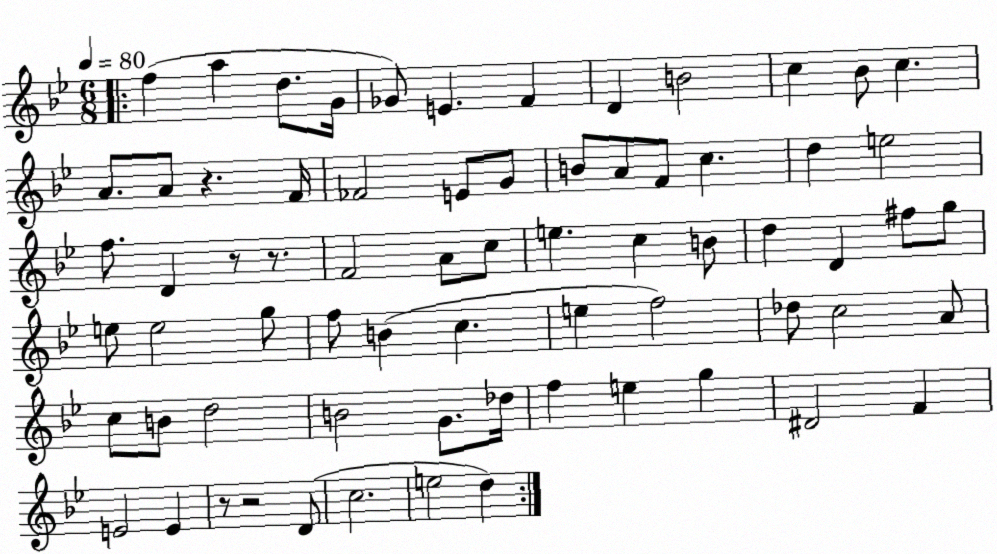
X:1
T:
M:6/8
L:1/8
Q:1/4=80
K:Bb
|: (f2 a2 d3/2 G/2 | _G) =E3 F2 | D2 =B4 | c2 B c3 |
A3/2 A z3 F/2 | _F4 =E G | =B A F c3 | d2 =e4 |
f3/2 D2 z z3/2 | F4 A c | =e3 c2 =B | d2 D2 ^f g |
=e =e4 g | f (=B2 c3 | =e2 f4) | _d c4 A |
c =B d4 | =B4 G3/2 _d/2 | f2 =e2 g2 | ^D4 F2 |
=E4 =E2 | z z4 (D | c6 | =e4 d2) :|